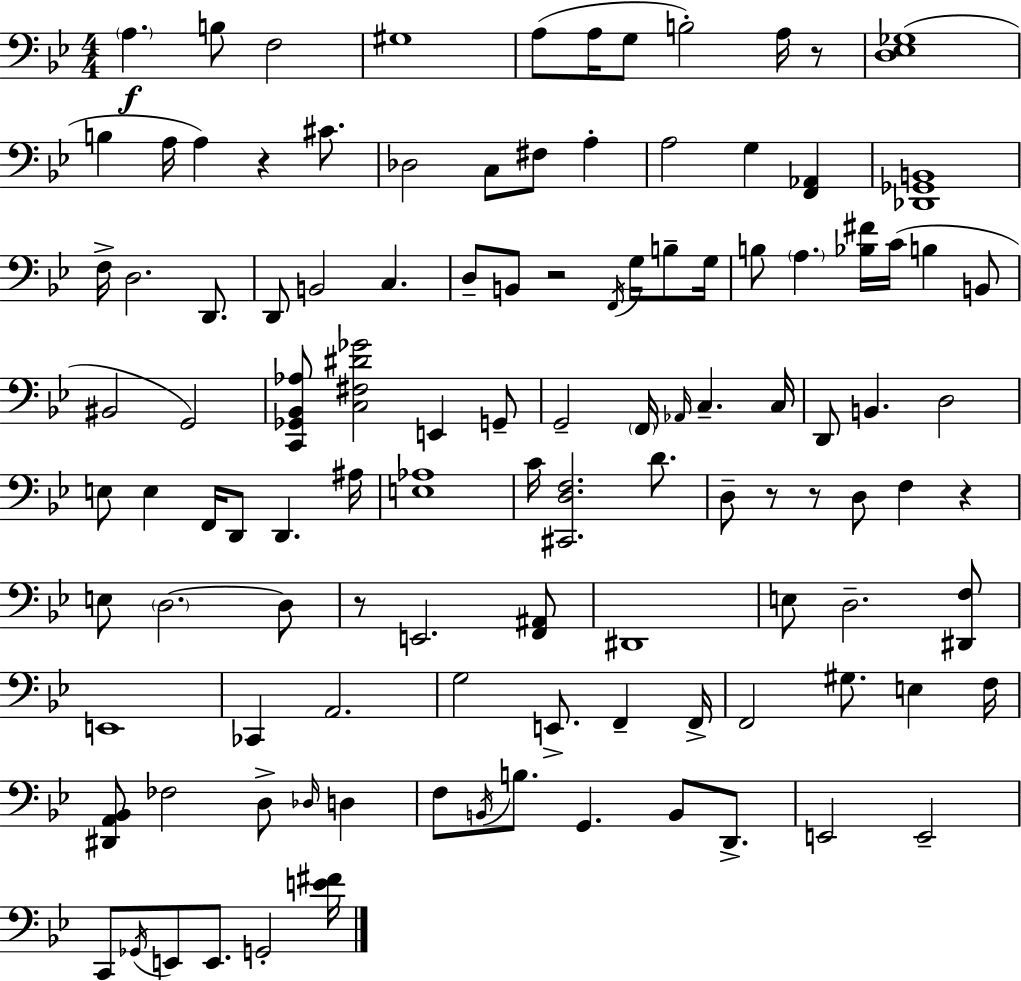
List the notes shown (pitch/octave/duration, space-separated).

A3/q. B3/e F3/h G#3/w A3/e A3/s G3/e B3/h A3/s R/e [D3,Eb3,Gb3]/w B3/q A3/s A3/q R/q C#4/e. Db3/h C3/e F#3/e A3/q A3/h G3/q [F2,Ab2]/q [Db2,Gb2,B2]/w F3/s D3/h. D2/e. D2/e B2/h C3/q. D3/e B2/e R/h {F2/s} G3/s B3/e G3/s B3/e A3/q. [Bb3,F#4]/s C4/s B3/q B2/e B#2/h G2/h [C2,Gb2,Bb2,Ab3]/e [C3,F#3,D#4,Gb4]/h E2/q G2/e G2/h F2/s {Ab2/s} C3/q. C3/s D2/e B2/q. D3/h E3/e E3/q F2/s D2/e D2/q. A#3/s [E3,Ab3]/w C4/s [C#2,D3,F3]/h. D4/e. D3/e R/e R/e D3/e F3/q R/q E3/e D3/h. D3/e R/e E2/h. [F2,A#2]/e D#2/w E3/e D3/h. [D#2,F3]/e E2/w Cb2/q A2/h. G3/h E2/e. F2/q F2/s F2/h G#3/e. E3/q F3/s [D#2,A2,Bb2]/e Fb3/h D3/e {Db3/s} D3/q F3/e {B2/s} B3/e. G2/q. B2/e D2/e. E2/h E2/h C2/e {Gb2/s} E2/e E2/e. G2/h [E4,F#4]/s